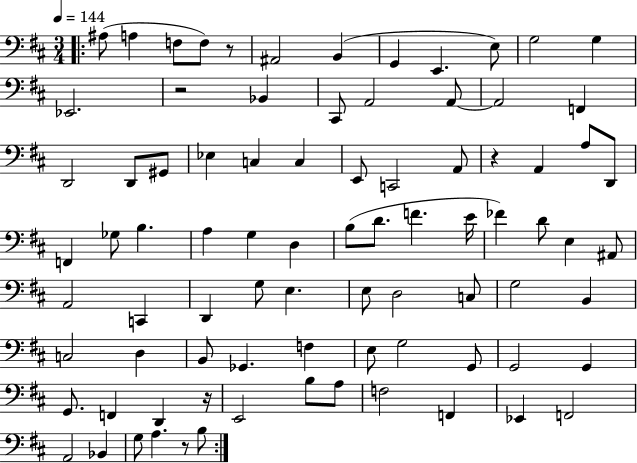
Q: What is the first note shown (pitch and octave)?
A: A#3